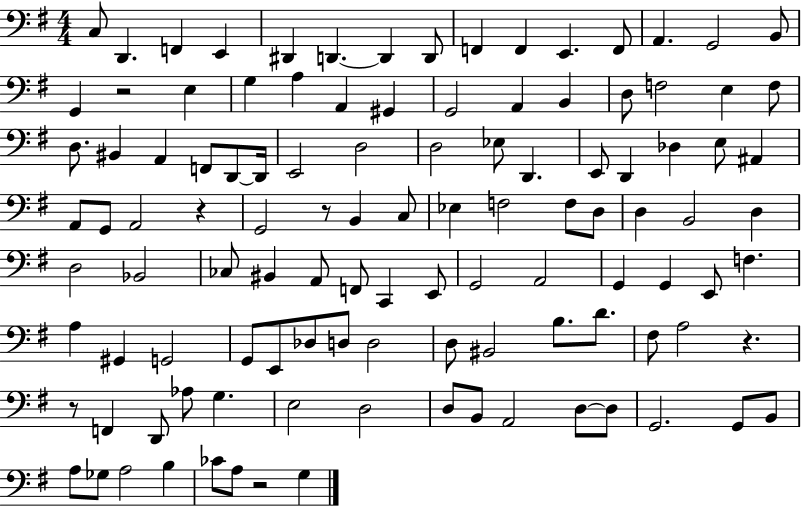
{
  \clef bass
  \numericTimeSignature
  \time 4/4
  \key g \major
  c8 d,4. f,4 e,4 | dis,4 d,4.~ d,4 d,8 | f,4 f,4 e,4. f,8 | a,4. g,2 b,8 | \break g,4 r2 e4 | g4 a4 a,4 gis,4 | g,2 a,4 b,4 | d8 f2 e4 f8 | \break d8. bis,4 a,4 f,8 d,8~ d,16 | e,2 d2 | d2 ees8 d,4. | e,8 d,4 des4 e8 ais,4 | \break a,8 g,8 a,2 r4 | g,2 r8 b,4 c8 | ees4 f2 f8 d8 | d4 b,2 d4 | \break d2 bes,2 | ces8 bis,4 a,8 f,8 c,4 e,8 | g,2 a,2 | g,4 g,4 e,8 f4. | \break a4 gis,4 g,2 | g,8 e,8 des8 d8 d2 | d8 bis,2 b8. d'8. | fis8 a2 r4. | \break r8 f,4 d,8 aes8 g4. | e2 d2 | d8 b,8 a,2 d8~ d8 | g,2. g,8 b,8 | \break a8 ges8 a2 b4 | ces'8 a8 r2 g4 | \bar "|."
}